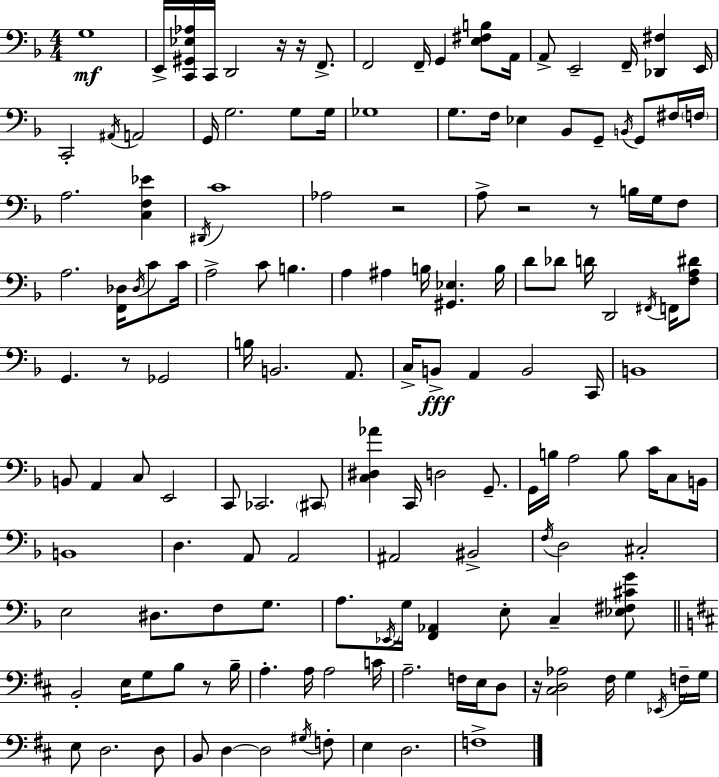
G3/w E2/s [C2,G#2,Eb3,Ab3]/s C2/s D2/h R/s R/s F2/e. F2/h F2/s G2/q [E3,F#3,B3]/e A2/s A2/e E2/h F2/s [Db2,F#3]/q E2/s C2/h {A#2/s} A2/h G2/s G3/h. G3/e G3/s Gb3/w G3/e. F3/s Eb3/q Bb2/e G2/e {B2/s} G2/e F#3/s F3/s A3/h. [C3,F3,Eb4]/q {D#2/s} C4/w Ab3/h R/h A3/e R/h R/e B3/s G3/s F3/e A3/h. [F2,Db3]/s {Db3/s} C4/e C4/s A3/h C4/e B3/q. A3/q A#3/q B3/s [G#2,Eb3]/q. B3/s D4/e Db4/e D4/s D2/h {F#2/s} F2/s [F3,A3,D#4]/e G2/q. R/e Gb2/h B3/s B2/h. A2/e. C3/s B2/e A2/q B2/h C2/s B2/w B2/e A2/q C3/e E2/h C2/e Cb2/h. C#2/e [C3,D#3,Ab4]/q C2/s D3/h G2/e. G2/s B3/s A3/h B3/e C4/s C3/e B2/s B2/w D3/q. A2/e A2/h A#2/h B#2/h {F3/s} D3/h C#3/h E3/h D#3/e. F3/e G3/e. A3/e. {Eb2/s} G3/s [F2,Ab2]/q E3/e C3/q [Eb3,F#3,C#4,G4]/e B2/h E3/s G3/e B3/e R/e B3/s A3/q. A3/s A3/h C4/s A3/h. F3/s E3/s D3/e R/s [C#3,D3,Ab3]/h F#3/s G3/q {Eb2/s} F3/s G3/s E3/e D3/h. D3/e B2/e D3/q D3/h {G#3/s} F3/e E3/q D3/h. F3/w